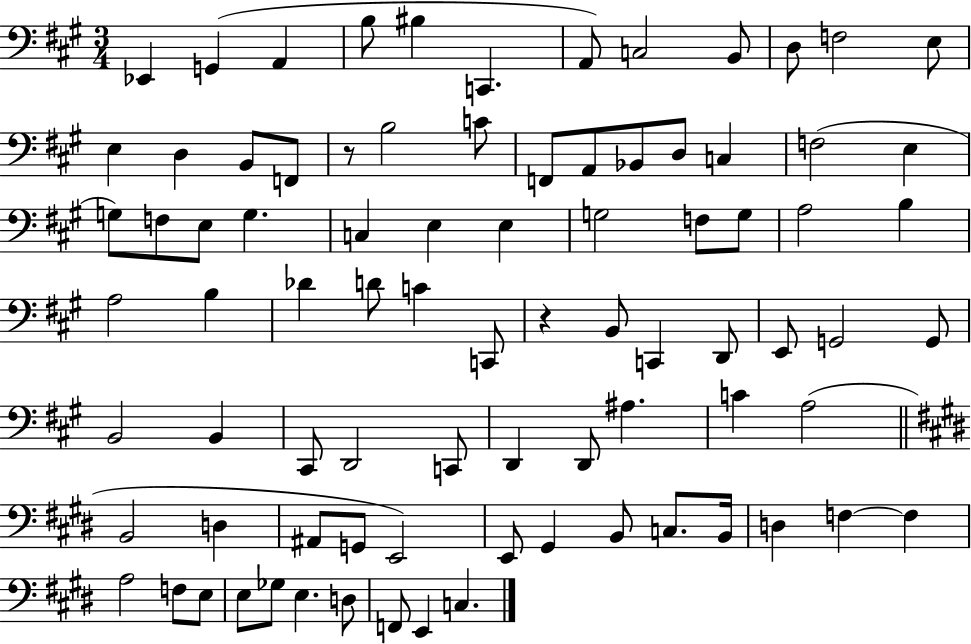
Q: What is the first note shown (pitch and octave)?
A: Eb2